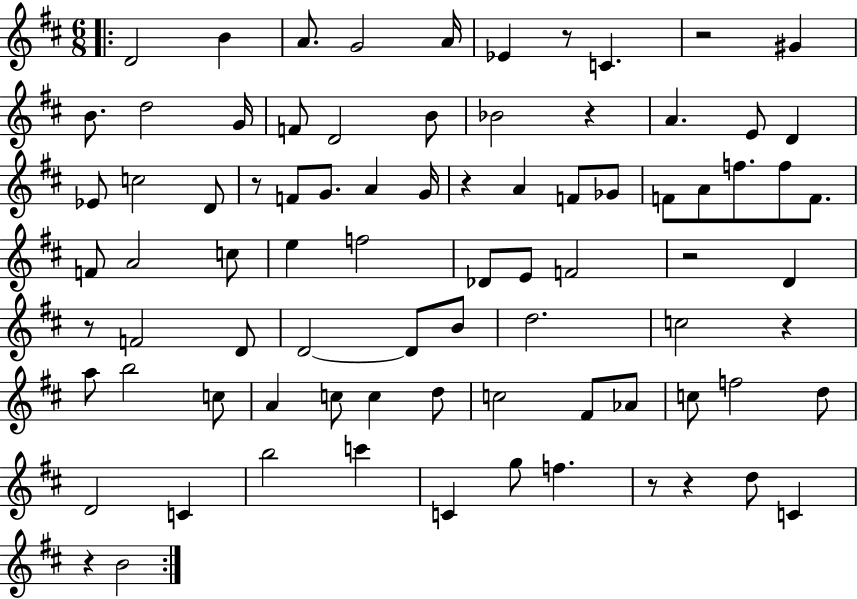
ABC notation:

X:1
T:
M:6/8
L:1/8
K:D
|: D4 B2 | A3/2 G4 A/2 | _E2 z =C3 | z4 ^G2 |
B3/2 d4 G/2 | =F D4 B | _B4 z2 | A3 E D2 |
_E =c4 D | z =F G3/2 A2 G/2 | z2 A2 =F _G | =F A =f3/2 =f =F3/2 |
=F A4 =c | e2 =f4 | _D E =F4 | z4 D2 |
z =F4 D | D4- D B | d6 | =c4 z2 |
a b4 =c | A2 =c =c2 d | =c4 F _A | =c =f4 d |
D4 =C2 | b4 =c'2 | =C2 g =f3 | z z2 d =C2 |
z2 B4 :|